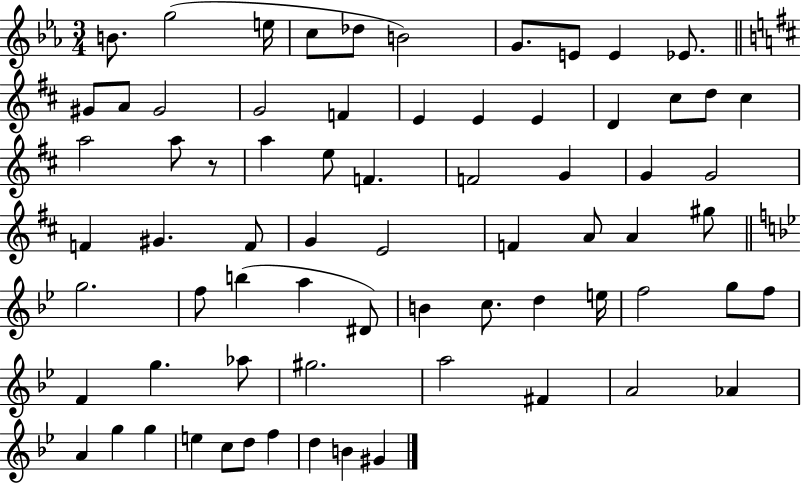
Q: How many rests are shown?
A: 1